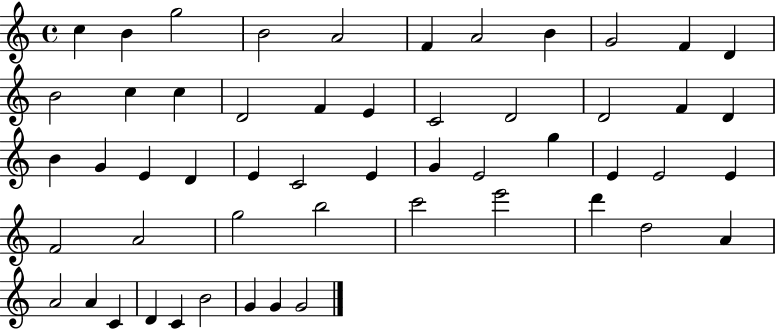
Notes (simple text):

C5/q B4/q G5/h B4/h A4/h F4/q A4/h B4/q G4/h F4/q D4/q B4/h C5/q C5/q D4/h F4/q E4/q C4/h D4/h D4/h F4/q D4/q B4/q G4/q E4/q D4/q E4/q C4/h E4/q G4/q E4/h G5/q E4/q E4/h E4/q F4/h A4/h G5/h B5/h C6/h E6/h D6/q D5/h A4/q A4/h A4/q C4/q D4/q C4/q B4/h G4/q G4/q G4/h